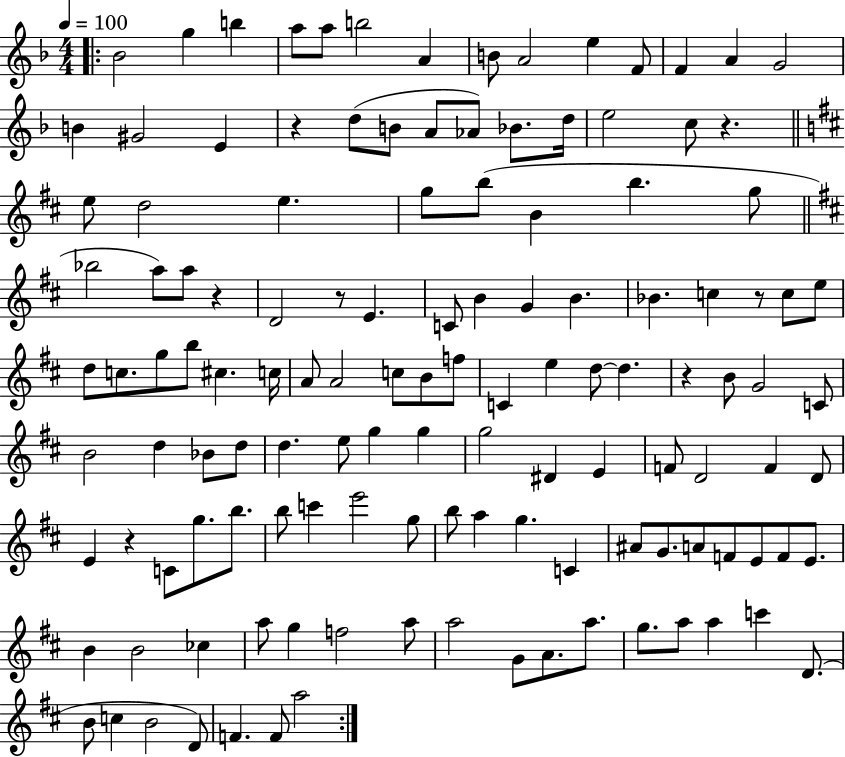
Bb4/h G5/q B5/q A5/e A5/e B5/h A4/q B4/e A4/h E5/q F4/e F4/q A4/q G4/h B4/q G#4/h E4/q R/q D5/e B4/e A4/e Ab4/e Bb4/e. D5/s E5/h C5/e R/q. E5/e D5/h E5/q. G5/e B5/e B4/q B5/q. G5/e Bb5/h A5/e A5/e R/q D4/h R/e E4/q. C4/e B4/q G4/q B4/q. Bb4/q. C5/q R/e C5/e E5/e D5/e C5/e. G5/e B5/e C#5/q. C5/s A4/e A4/h C5/e B4/e F5/e C4/q E5/q D5/e D5/q. R/q B4/e G4/h C4/e B4/h D5/q Bb4/e D5/e D5/q. E5/e G5/q G5/q G5/h D#4/q E4/q F4/e D4/h F4/q D4/e E4/q R/q C4/e G5/e. B5/e. B5/e C6/q E6/h G5/e B5/e A5/q G5/q. C4/q A#4/e G4/e. A4/e F4/e E4/e F4/e E4/e. B4/q B4/h Cb5/q A5/e G5/q F5/h A5/e A5/h G4/e A4/e. A5/e. G5/e. A5/e A5/q C6/q D4/e. B4/e C5/q B4/h D4/e F4/q. F4/e A5/h